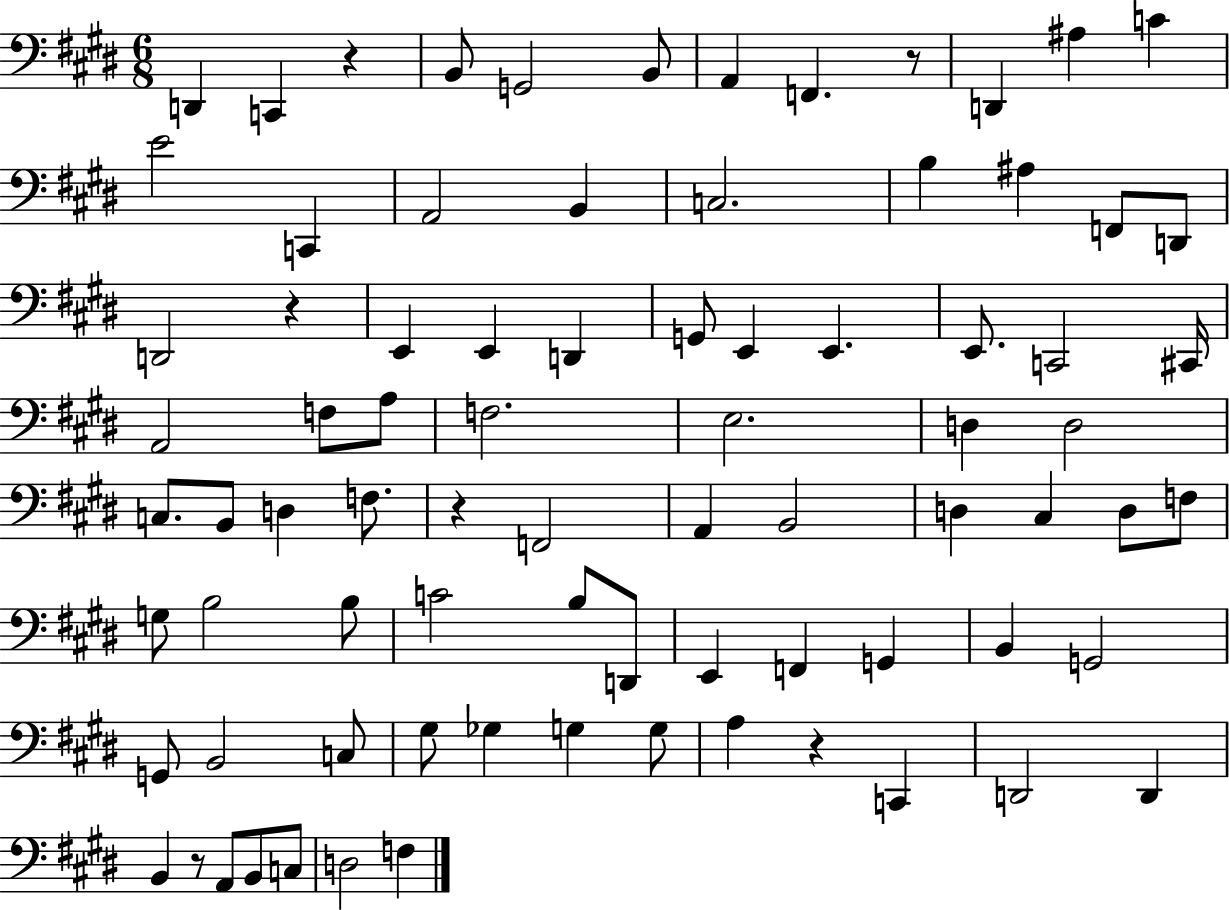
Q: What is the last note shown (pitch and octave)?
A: F3